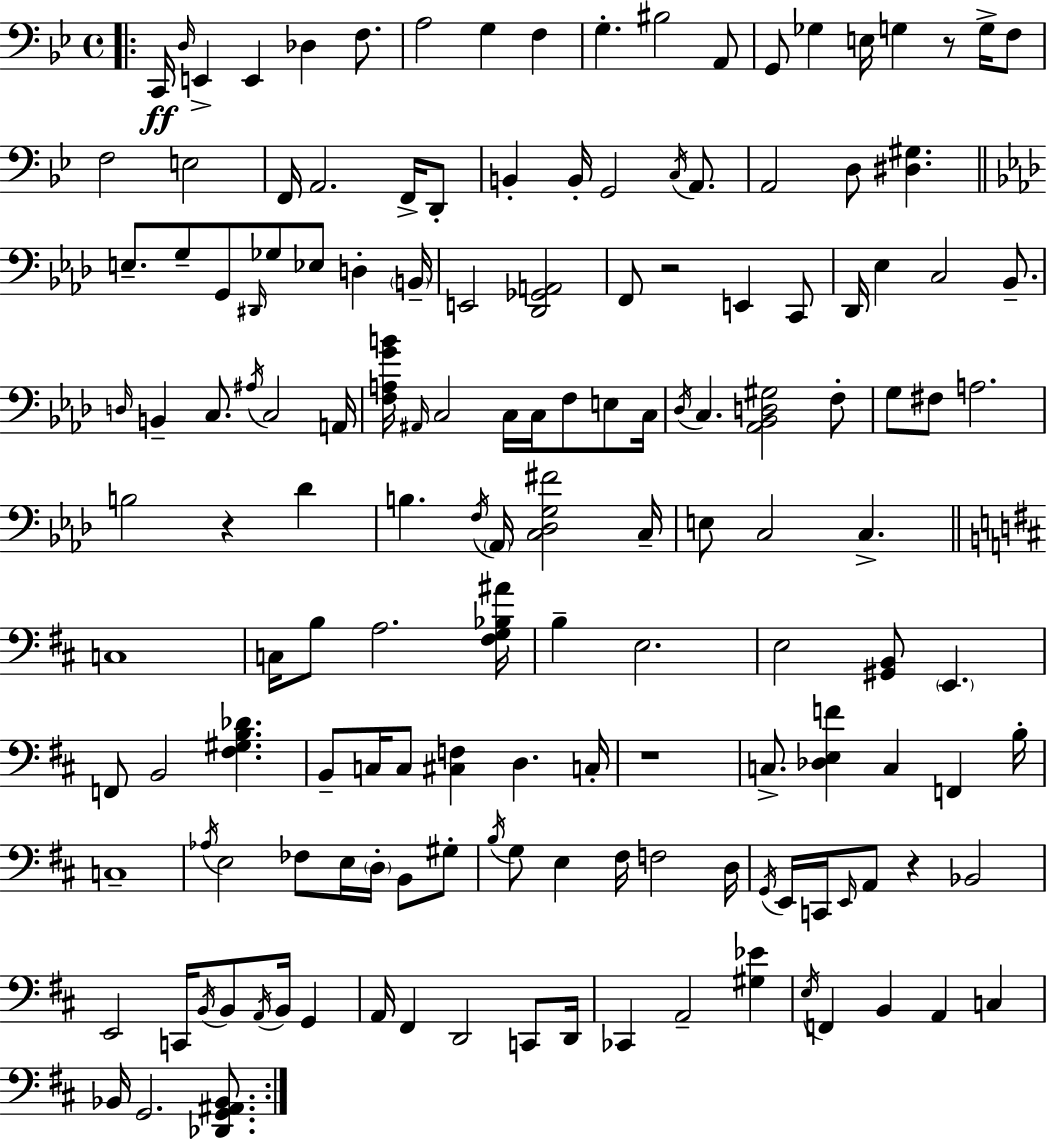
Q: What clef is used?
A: bass